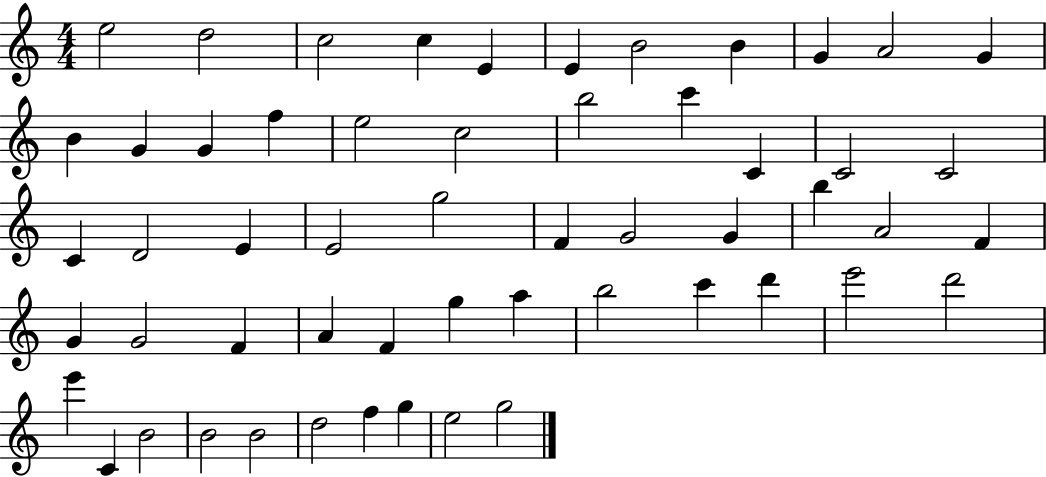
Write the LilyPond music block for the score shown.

{
  \clef treble
  \numericTimeSignature
  \time 4/4
  \key c \major
  e''2 d''2 | c''2 c''4 e'4 | e'4 b'2 b'4 | g'4 a'2 g'4 | \break b'4 g'4 g'4 f''4 | e''2 c''2 | b''2 c'''4 c'4 | c'2 c'2 | \break c'4 d'2 e'4 | e'2 g''2 | f'4 g'2 g'4 | b''4 a'2 f'4 | \break g'4 g'2 f'4 | a'4 f'4 g''4 a''4 | b''2 c'''4 d'''4 | e'''2 d'''2 | \break e'''4 c'4 b'2 | b'2 b'2 | d''2 f''4 g''4 | e''2 g''2 | \break \bar "|."
}